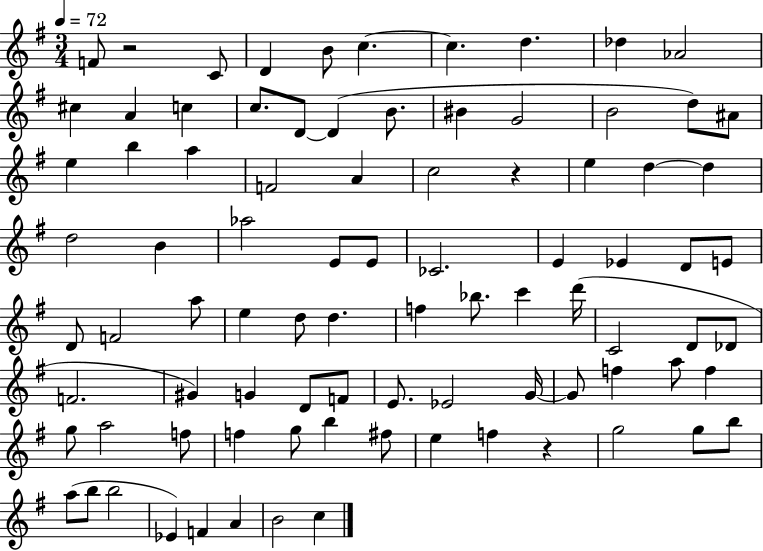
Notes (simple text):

F4/e R/h C4/e D4/q B4/e C5/q. C5/q. D5/q. Db5/q Ab4/h C#5/q A4/q C5/q C5/e. D4/e D4/q B4/e. B#4/q G4/h B4/h D5/e A#4/e E5/q B5/q A5/q F4/h A4/q C5/h R/q E5/q D5/q D5/q D5/h B4/q Ab5/h E4/e E4/e Cb4/h. E4/q Eb4/q D4/e E4/e D4/e F4/h A5/e E5/q D5/e D5/q. F5/q Bb5/e. C6/q D6/s C4/h D4/e Db4/e F4/h. G#4/q G4/q D4/e F4/e E4/e. Eb4/h G4/s G4/e F5/q A5/e F5/q G5/e A5/h F5/e F5/q G5/e B5/q F#5/e E5/q F5/q R/q G5/h G5/e B5/e A5/e B5/e B5/h Eb4/q F4/q A4/q B4/h C5/q